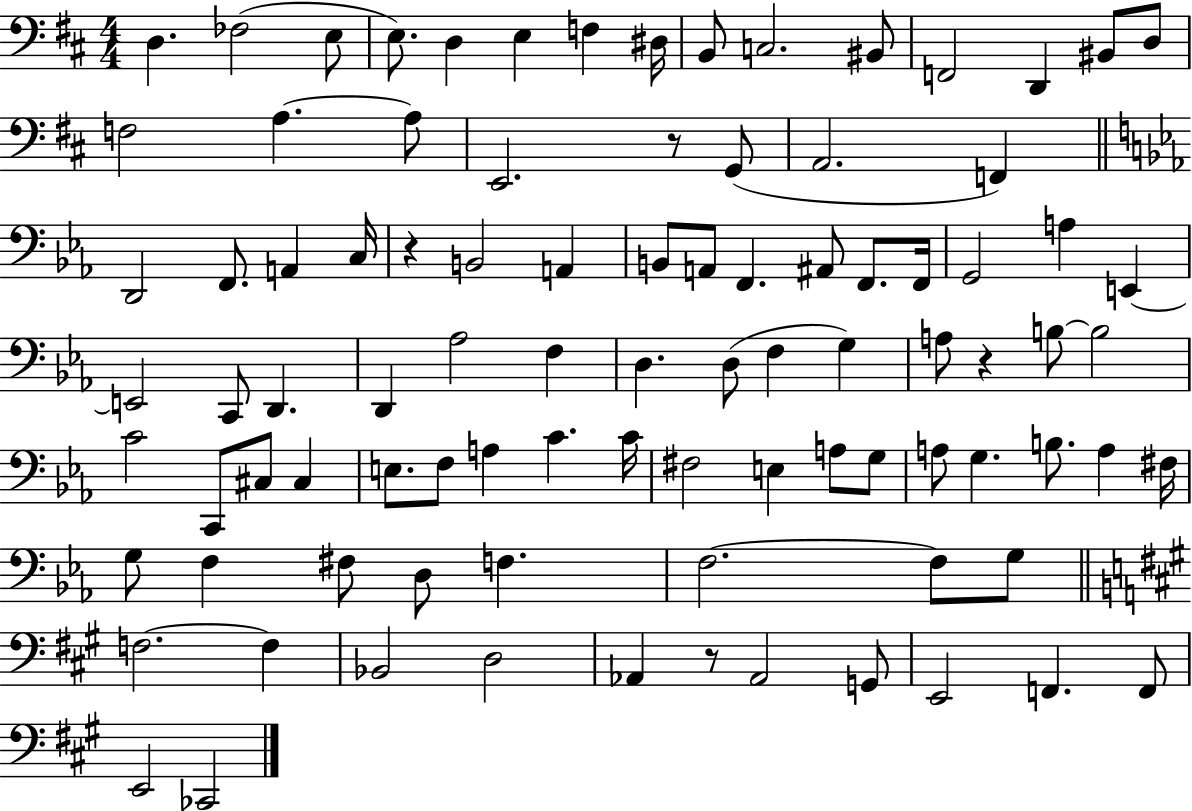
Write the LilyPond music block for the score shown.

{
  \clef bass
  \numericTimeSignature
  \time 4/4
  \key d \major
  d4. fes2( e8 | e8.) d4 e4 f4 dis16 | b,8 c2. bis,8 | f,2 d,4 bis,8 d8 | \break f2 a4.~ a8 | e,2. r8 g,8( | a,2. f,4) | \bar "||" \break \key ees \major d,2 f,8. a,4 c16 | r4 b,2 a,4 | b,8 a,8 f,4. ais,8 f,8. f,16 | g,2 a4 e,4~ | \break e,2 c,8 d,4. | d,4 aes2 f4 | d4. d8( f4 g4) | a8 r4 b8~ b2 | \break c'2 c,8 cis8 cis4 | e8. f8 a4 c'4. c'16 | fis2 e4 a8 g8 | a8 g4. b8. a4 fis16 | \break g8 f4 fis8 d8 f4. | f2.~ f8 g8 | \bar "||" \break \key a \major f2.~ f4 | bes,2 d2 | aes,4 r8 aes,2 g,8 | e,2 f,4. f,8 | \break e,2 ces,2 | \bar "|."
}